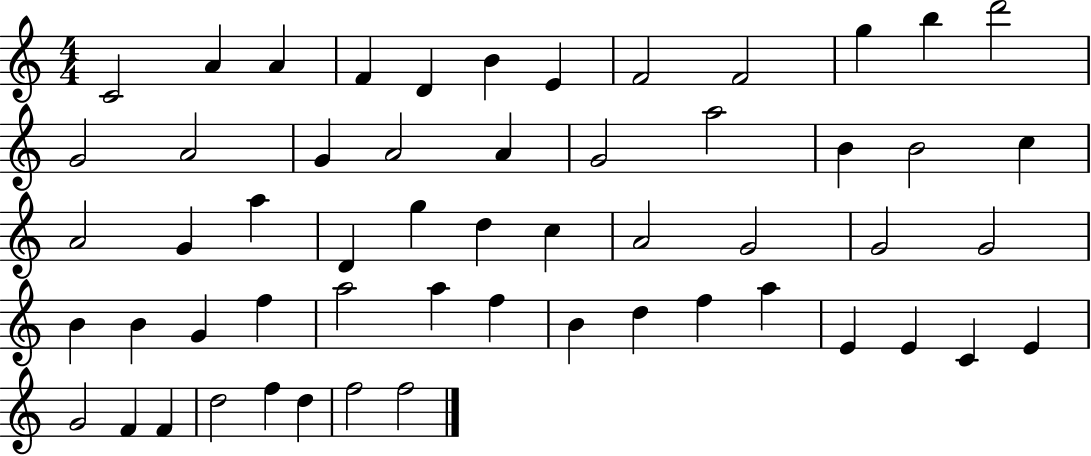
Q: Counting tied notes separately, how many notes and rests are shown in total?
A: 56